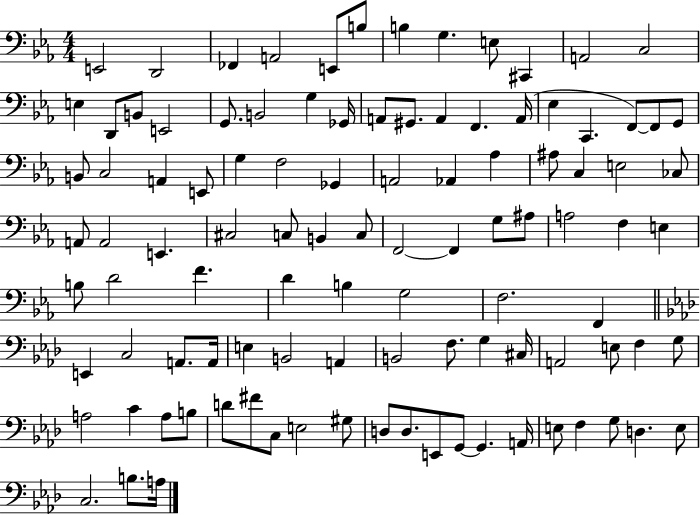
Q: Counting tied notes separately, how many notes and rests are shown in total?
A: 104